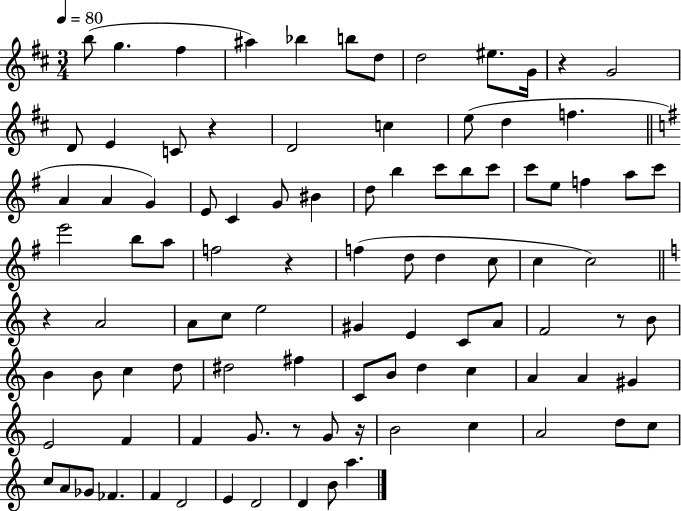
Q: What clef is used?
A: treble